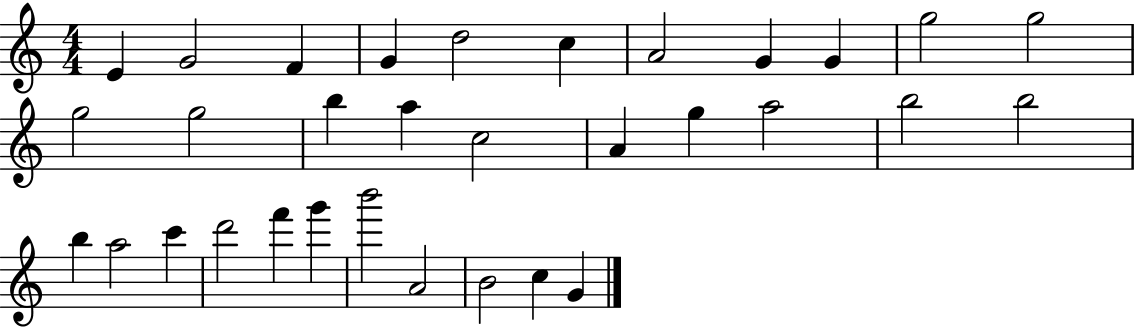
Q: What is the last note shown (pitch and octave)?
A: G4